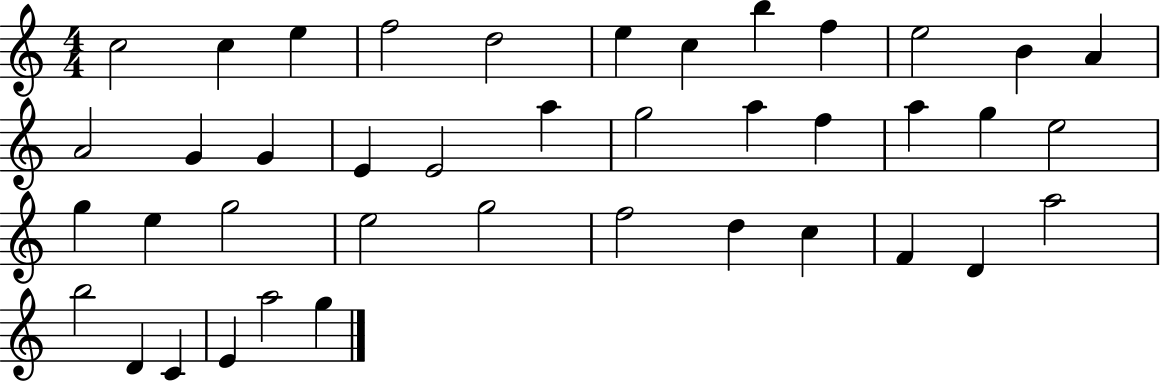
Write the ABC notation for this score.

X:1
T:
M:4/4
L:1/8
K:C
c4 c2 e2 | f4 d4 | e2 c2 b2 f2 | e4 B2 A2 |
A4 G2 G2 | E2 E4 a2 | g4 a2 f2 | a2 g2 e4 |
g2 e2 g4 | e4 g4 | f4 d2 c2 | F2 D2 a4 |
b4 D2 C2 | E2 a4 g2 |]